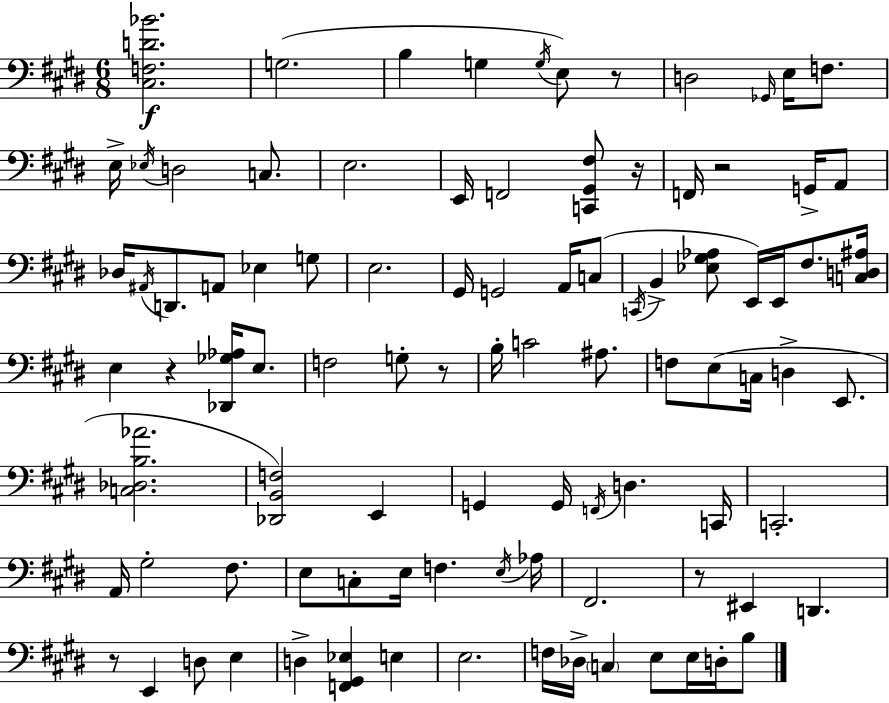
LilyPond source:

{
  \clef bass
  \numericTimeSignature
  \time 6/8
  \key e \major
  <cis f d' bes'>2.\f | g2.( | b4 g4 \acciaccatura { g16 }) e8 r8 | d2 \grace { ges,16 } e16 f8. | \break e16-> \acciaccatura { ees16 } d2 c8. | e2. | e,16 f,2 <c, gis, fis>8 r16 | f,16 r2 g,16-> a,8 | \break des16 \acciaccatura { ais,16 } d,8. a,8 ees4 g8 | e2. | gis,16 g,2 a,16 c8( | \acciaccatura { c,16 } b,4-> <ees gis aes>8 e,16) e,16 fis8. <c d ais>16 | \break e4 r4 <des, ges aes>16 e8. | f2 g8-. r8 | b16-. c'2 ais8. | f8 e8( c16 d4-> e,8. | \break <c des b aes'>2. | <des, b, f>2) e,4 | g,4 g,16 \acciaccatura { f,16 } d4. c,16 | c,2.-. | \break a,16 gis2-. fis8. | e8 c8-. e16 f4. \acciaccatura { e16 } aes16 | fis,2. | r8 eis,4 d,4. | \break r8 e,4 d8 e4 | d4-> <f, gis, ees>4 e4 | e2. | f16 des16-> \parenthesize c4 e8 e16 d16-. b8 | \break \bar "|."
}